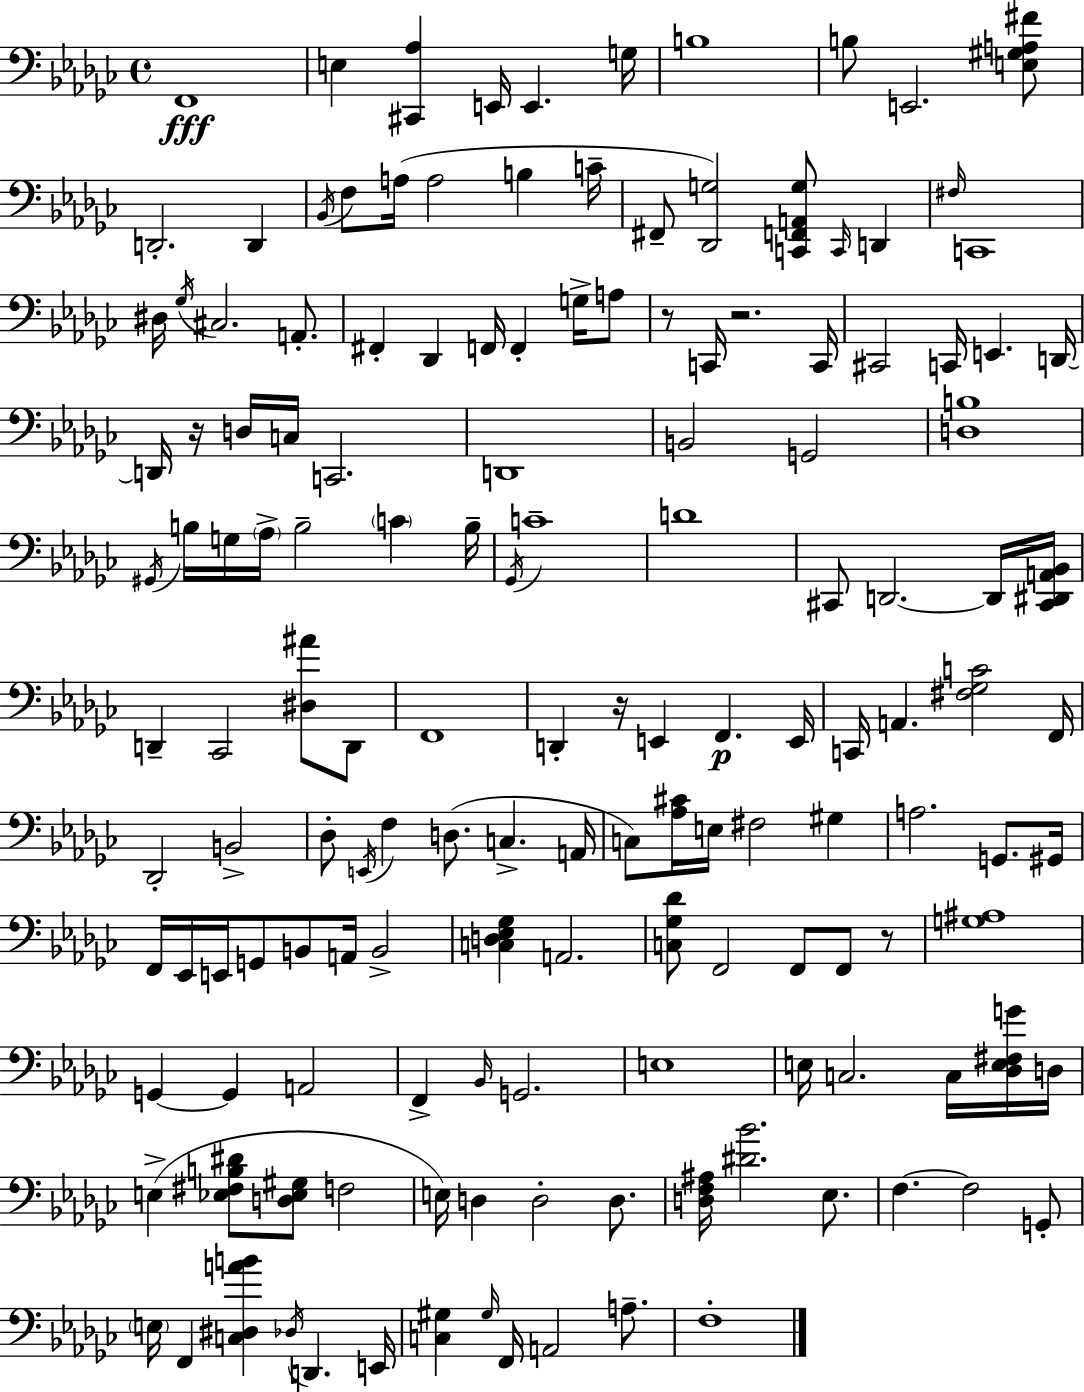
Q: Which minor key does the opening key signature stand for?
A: Eb minor